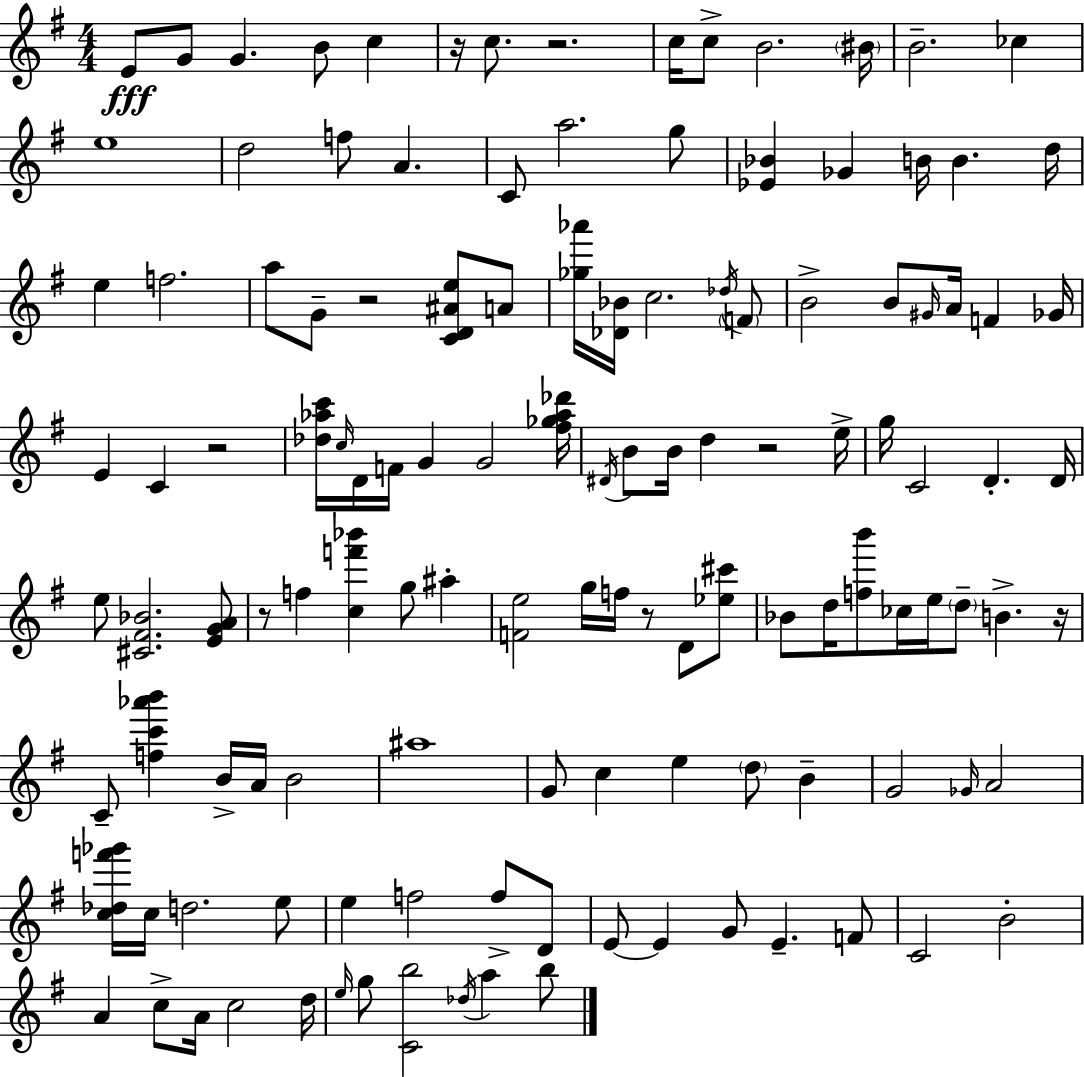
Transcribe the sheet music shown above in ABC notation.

X:1
T:
M:4/4
L:1/8
K:Em
!fff!E G G3 B c2 | z/2 c3/2 z6 | c/2 !accent!c B6 ^B/2 | !tenuto!B6 _c2 |
e8 | d4 =f A3 | C a6 g | [_E_B]2 _G2 =B/2 =B3 d/2 |
e2 =f6 | a !tenuto!G z4 [CD^Ae] =A | [_g_a']/2 [_D_B]/2 c6 {/_d/2} =F | !accent!B4 B {^G/2} A/2 =F2 _G/2 |
E2 C2 z4 | [_d_ac']/2 {c/2} =D/2 =F/2 G2 G4 [^f_g_a_d']/2 | {/^D/2} B B/2 =d2 z4 !accent!e/2 | g/2 C4 .D3 D/2 |
e [^CF_B]6 [EGA] | z =f2 [c=f'_b']2 g .^a2 | [=Fe]4 g/2 =f/2 z D [_e^c'] | _B d/2 [=f=b'] _c/2 e/2 !tenuto!d !accent!=B3 z/2 |
!tenuto!C [=fc'_a'b']2 !accent!B/2 =A/2 B4 | ^a8 | G c2 e2 d !tenuto!B2 | G4 {_G/2} A4 |
[c_d=f'_g']/2 c/2 =d6 e | e2 =f4 !accent!=f D | E- E2 G !tenuto!E3 =F | C4 .B4 |
A2 !accent!c A/2 c4 d/2 | {e/2} g [Cb]4 {/_d/2} a2 b |]